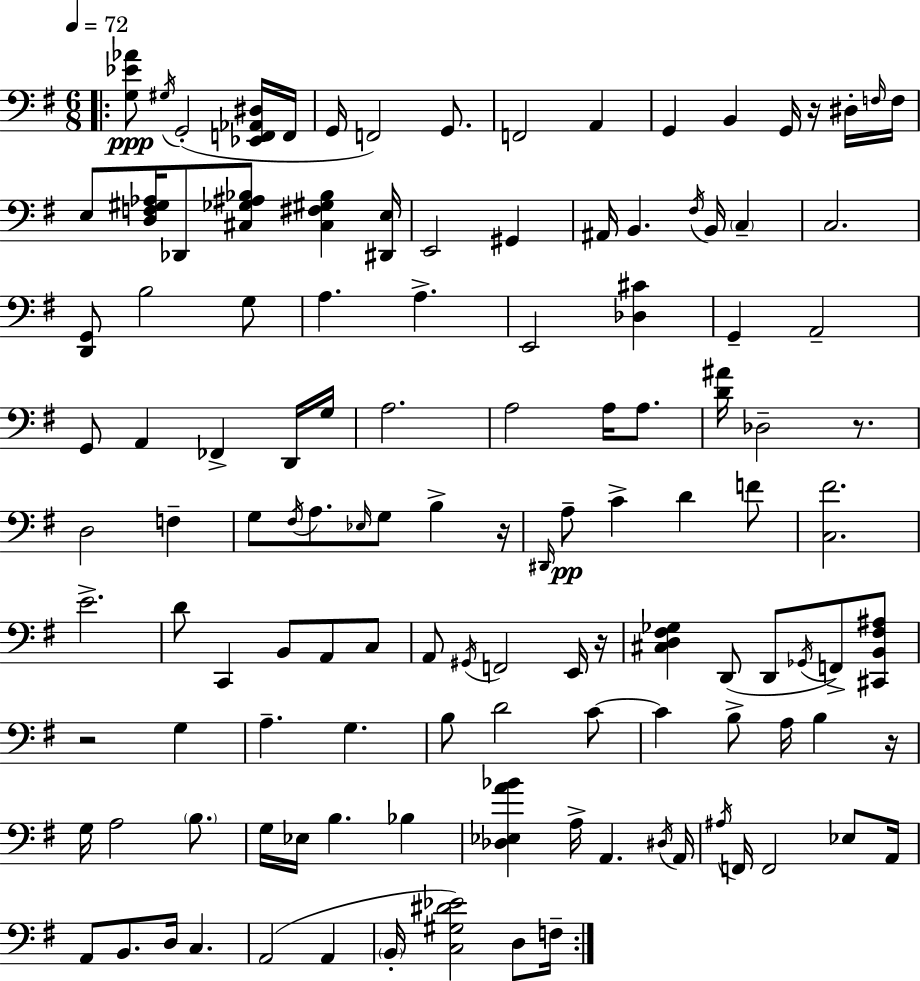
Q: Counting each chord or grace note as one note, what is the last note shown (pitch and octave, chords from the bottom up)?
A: F3